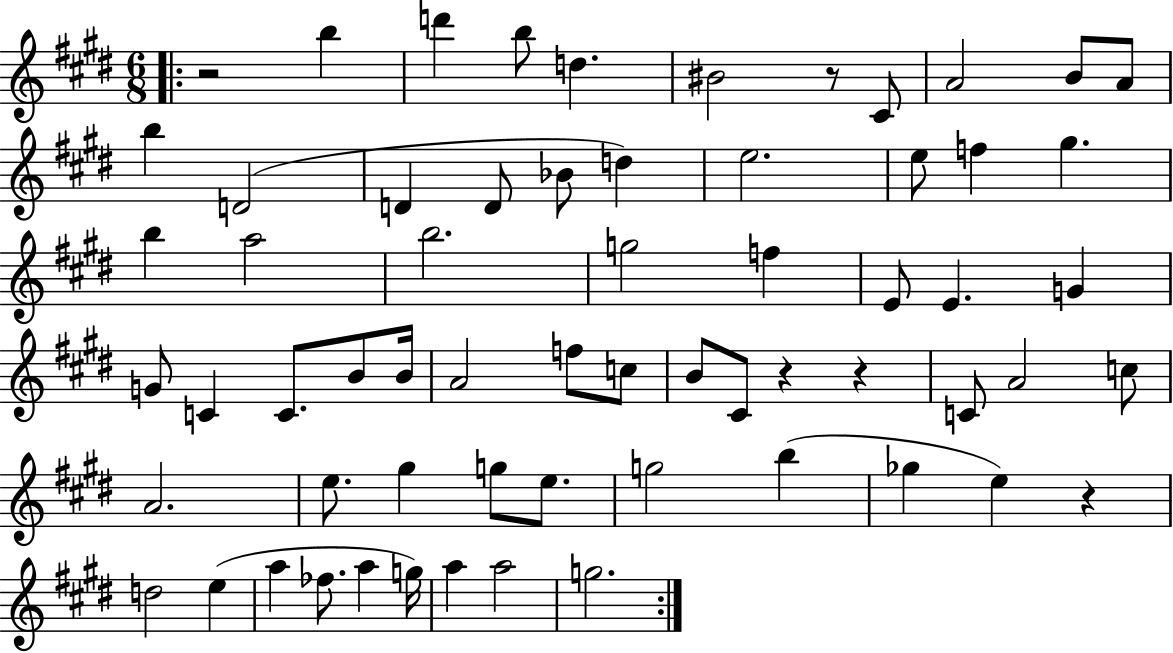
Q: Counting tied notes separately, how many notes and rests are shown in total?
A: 63